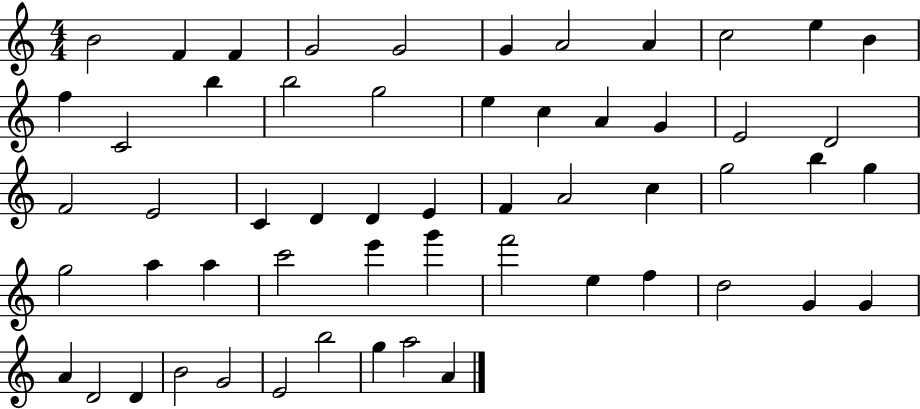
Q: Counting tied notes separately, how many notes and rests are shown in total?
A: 56